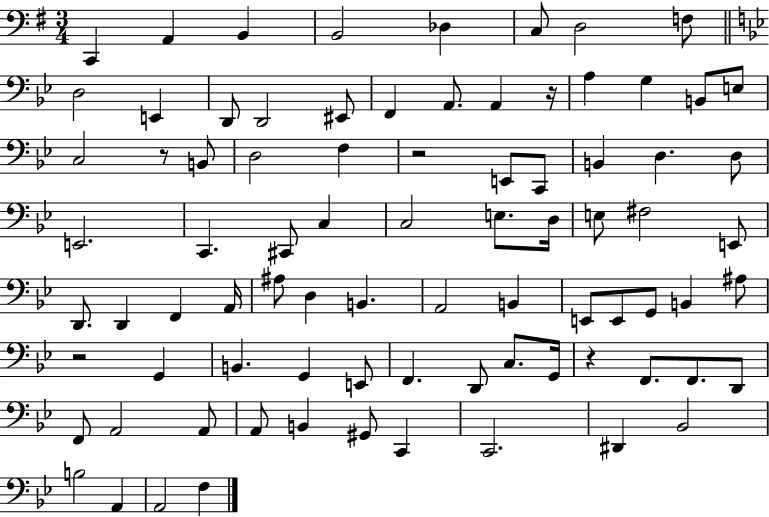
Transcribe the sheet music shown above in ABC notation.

X:1
T:
M:3/4
L:1/8
K:G clef=bass
C,,2 A,,2 B,,2 | B,,4 _D,2 | C, D,4 =F, ||
K:Bb clef=bass
D,4 =E,,2 | D,, D,,4 ^E,, | F,,2 A,,3/2 A,,2 z/2 | A,2 G,2 =B,, =E, |
C,4 z =B,, | D,4 F,2 | z4 =E,, C,, | =B,,2 D,3 D, |
=E,,6 | C,,3 ^C,, =C,2 | C,4 =E,3/2 D,/2 | =E, ^F,4 =E,, |
D,,3/2 D,,2 F,,2 A,,/2 | ^A, D,2 =B,,3 | A,,4 =B,,2 | =E,, =E,, G,, =B,,2 ^A, |
z4 G,,2 | =B,,3 G,,2 =E,, | F,,3 D,, C,3/2 G,,/2 | z2 F,,3/2 F,,3/2 D,, |
F,, A,,4 A,, | A,, =B,,2 ^G,, C,,2 | C,,6 | ^D,,2 B,,4 |
=B,4 A,,2 | A,,4 F,2 |]